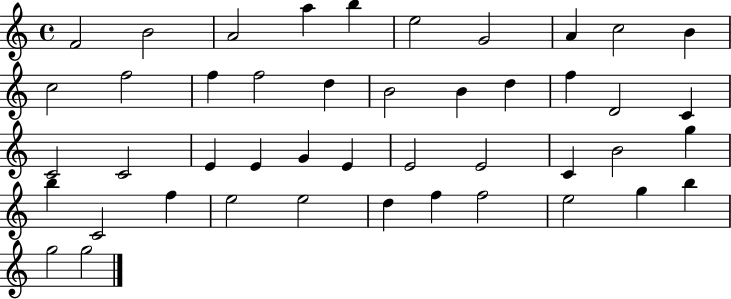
X:1
T:
M:C
L:1/8
K:C
F4 B4 | A4 a2 b2 | e4 G4 | A2 c4 B2 |
c4 f4 | f2 f4 d2 | B4 B2 d2 | f2 D4 C2 |
C4 C4 | E2 E2 G2 E2 | E4 E4 | C2 B4 g2 |
b2 C4 f2 | e4 e4 | d2 f2 f4 | e4 g2 b2 |
g4 g4 |]